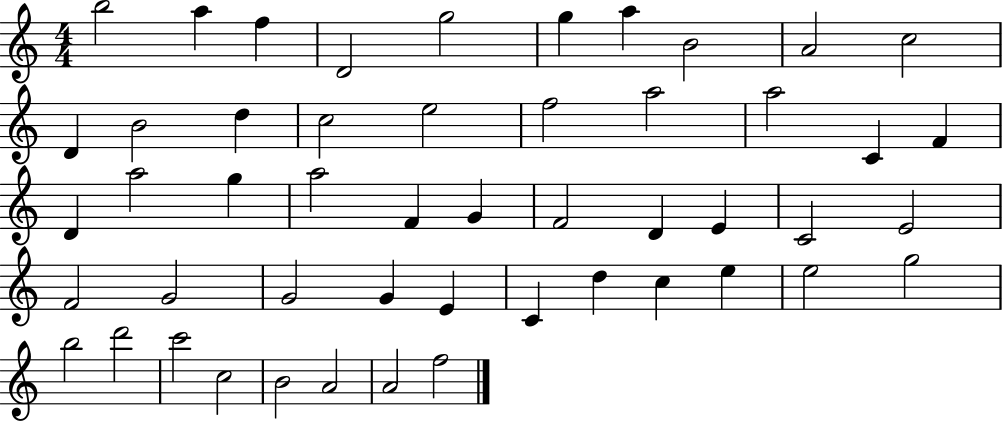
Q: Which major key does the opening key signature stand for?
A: C major